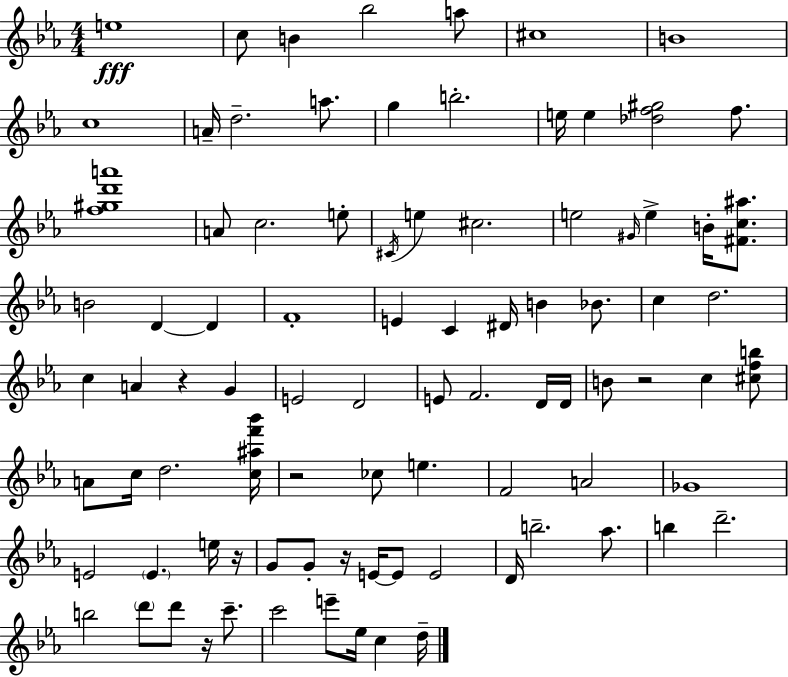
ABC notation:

X:1
T:
M:4/4
L:1/8
K:Eb
!fff!=e8 | c =B2 _b4 =a | ^c8 | =B8 |
c8 | !tenuto!=A/2 !tenuto!d6 =a3/2 | g2 .=b6 | =e/2 =e2 [_df^g]4 f3/2 |
[f^gd'=a']8 | =A c6 .=e | {/^C/2} =e2 ^c6 | =e4 {^G/2} !accent!=e2 .=B/2 [^Fc^a]3/2 |
=B4 D2- D2 | .F8 | =E2 C2 ^D/2 =B2 _B3/2 | c2 d6 |
c2 =A2 z2 G2 | =E4 D4 | =E F6 D/2 D/2 | =B z4 c2 [^cf=b] |
=A c/2 d6 [c^af'b']/2 | z4 _c =e3 | F4 =A4 | _G8 |
=E4 =E3 =e/2 z/2 | G .G z/2 =E/2- =E =E4 | D/2 !tenuto!=b6 a3/2 | =b2 !tenuto!d'6 |
=b4 d' d' z/2 !tenuto!c'3/2 | c'4 !tenuto!=e' _e/2 c2 !tenuto!d/2 |]